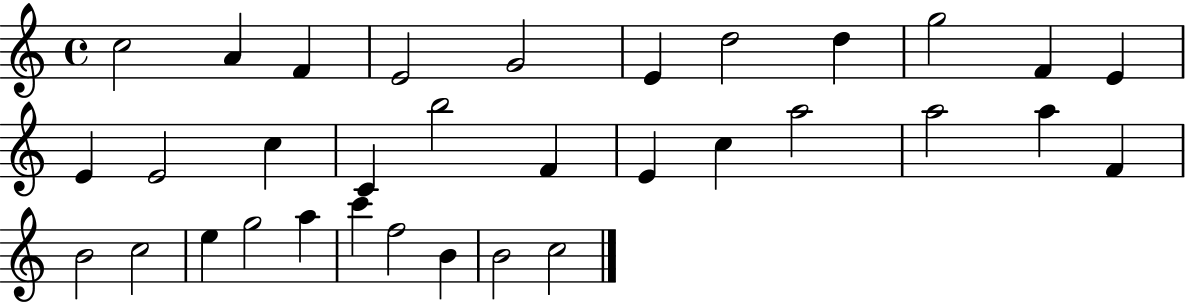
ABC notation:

X:1
T:
M:C
L:1/8
K:C
c4 A2 F2 | E4 G4 | E2 d4 d2 | g4 F2 E2 |
E2 E4 c2 | C2 b4 F2 | E2 c2 a4 | a4 a2 F2 |
B4 c4 | e2 g4 a2 | c'2 f4 B2 | B4 c4 |]